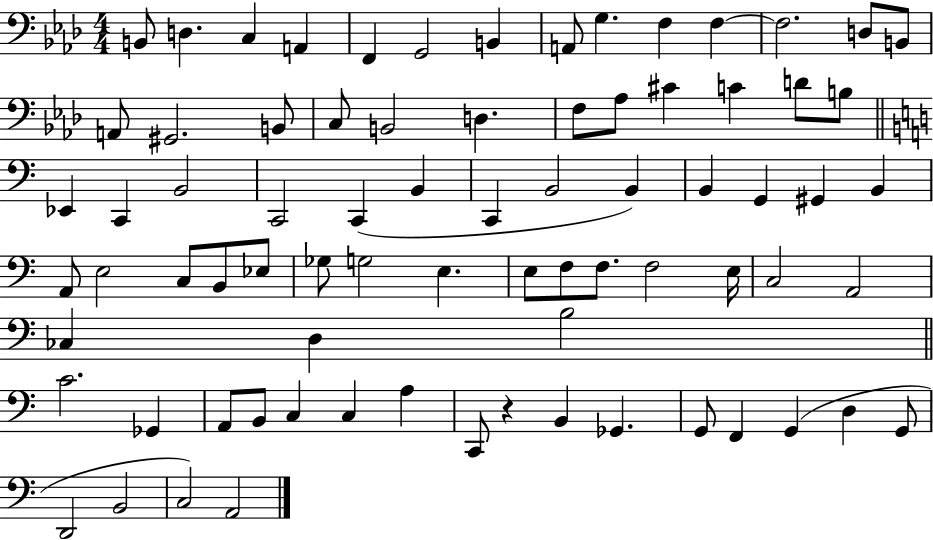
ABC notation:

X:1
T:
M:4/4
L:1/8
K:Ab clef=bass
=B,, =D,3 C,2 =A,,2 | F,,2 G,,4 =B,,2 | =A,, G,3 F,2 F,2- | F,6 =D, =B,, |
=A,, ^G,,6 =B,, | C, =B,,4 =D,3 | F, A, ^C2 =C2 =D =B, ||
K:C clef=bass
_E,,2 C,,2 B,,4 | C,,4 (C,,2 B,,2 | C,,2 B,,4 B,,2) | B,,2 G,,2 ^G,,2 B,,2 |
A,, E,4 C, B,, _E, | _G, =G,4 E,3 | E, F, F,3/2 F,4 E,/2 | C,4 A,,4 |
_C,2 D,2 B,4 ||
K:C clef=bass
C6 _G,,2 | A,, B,, C,2 C,2 A,2 | C,, z2 B,,2 _G,,3 | G,, F,,2 (G,,2 D,2 G,, |
D,,4 B,,4 | C,4) A,,4 |]